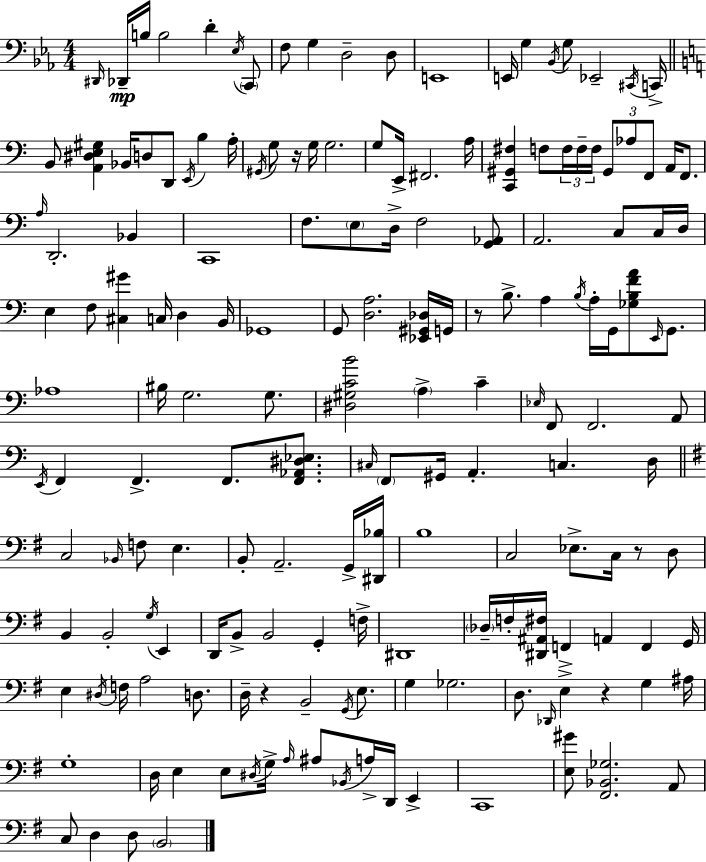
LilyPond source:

{
  \clef bass
  \numericTimeSignature
  \time 4/4
  \key ees \major
  \grace { dis,16 }\mp des,16-- b16 b2 d'4-. \acciaccatura { ees16 } \parenthesize c,8 | f8 g4 d2-- d8 | e,1 | e,16 g4 \acciaccatura { bes,16 } g8 ees,2-- \acciaccatura { cis,16 } c,16-> | \break \bar "||" \break \key a \minor b,8 <a, dis e gis>4 bes,16 d8 d,8 \acciaccatura { e,16 } b4 a16-. | \acciaccatura { gis,16 } g8 r16 g16 g2. | g8 e,16-> fis,2. a16 | <c, gis, fis>4 f8 \tuplet 3/2 { f16 f16-- f16 } \tuplet 3/2 { gis,8 aes8 f,8 } a,16 f,8. | \break \grace { a16 } d,2.-. bes,4 | c,1 | f8. \parenthesize e8 d16-> f2 <g, aes,>8 | a,2. c8 c16 d16 | \break e4 f8 <cis gis'>4 c16 d4 b,16 | ges,1 | g,8 <d a>2. <ees, gis, des>16 g,16 | r8 b8.-> a4 \acciaccatura { b16 } a16-. g,16 <ges b f' a'>8 \grace { e,16 } g,8. | \break aes1 | bis16 g2. g8. | <dis gis c' b'>2 \parenthesize a4-> c'4-- | \grace { ees16 } f,8 f,2. a,8 | \break \acciaccatura { e,16 } f,4 f,4.-> f,8. <f, aes, dis ees>8. | \grace { cis16 } \parenthesize f,8 gis,16 a,4.-. c4. d16 | \bar "||" \break \key g \major c2 \grace { bes,16 } f8 e4. | b,8-. a,2.-- g,16-> <dis, bes>16 | b1 | c2 ees8.-> c16 r8 d8 | \break b,4 b,2-. \acciaccatura { g16 } e,4 | d,16 b,8-> b,2 g,4-. f16-> | dis,1 | \parenthesize des16-- f16-. <dis, ais, fis>16 f,4-> a,4 f,4 g,16 | \break e4 \acciaccatura { dis16 } f16 a2 d8. | d16-- r4 b,2-- \acciaccatura { g,16 } e8. | g4 ges2. | d8. \grace { des,16 } e4-> r4 g4 ais16 | \break g1-. | d16 e4 e8 \acciaccatura { dis16 } g16-> \grace { a16 } ais8 \acciaccatura { bes,16 } a16-> d,16 e,4-> | c,1 | <e gis'>8 <fis, bes, ges>2. a,8 | \break c8 d4 d8 \parenthesize b,2 | \bar "|."
}